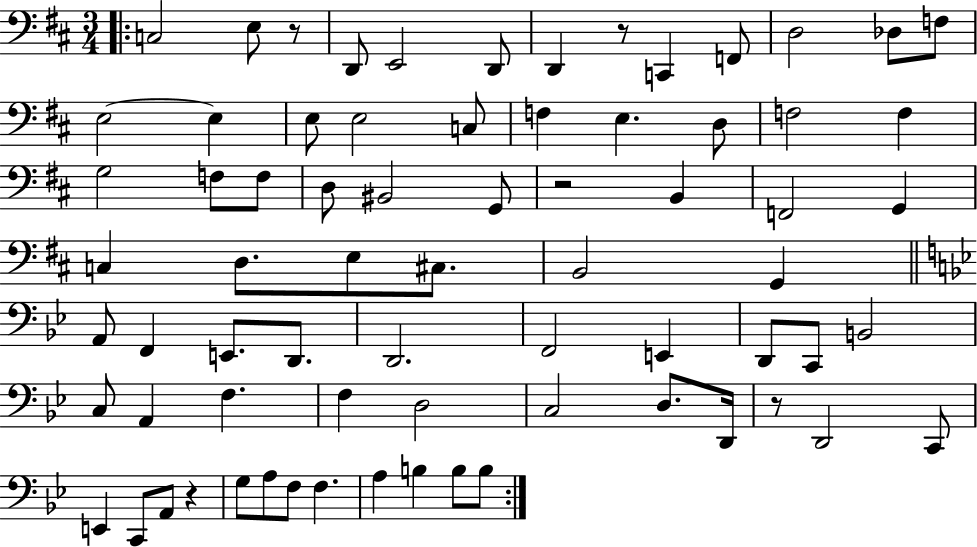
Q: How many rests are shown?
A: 5